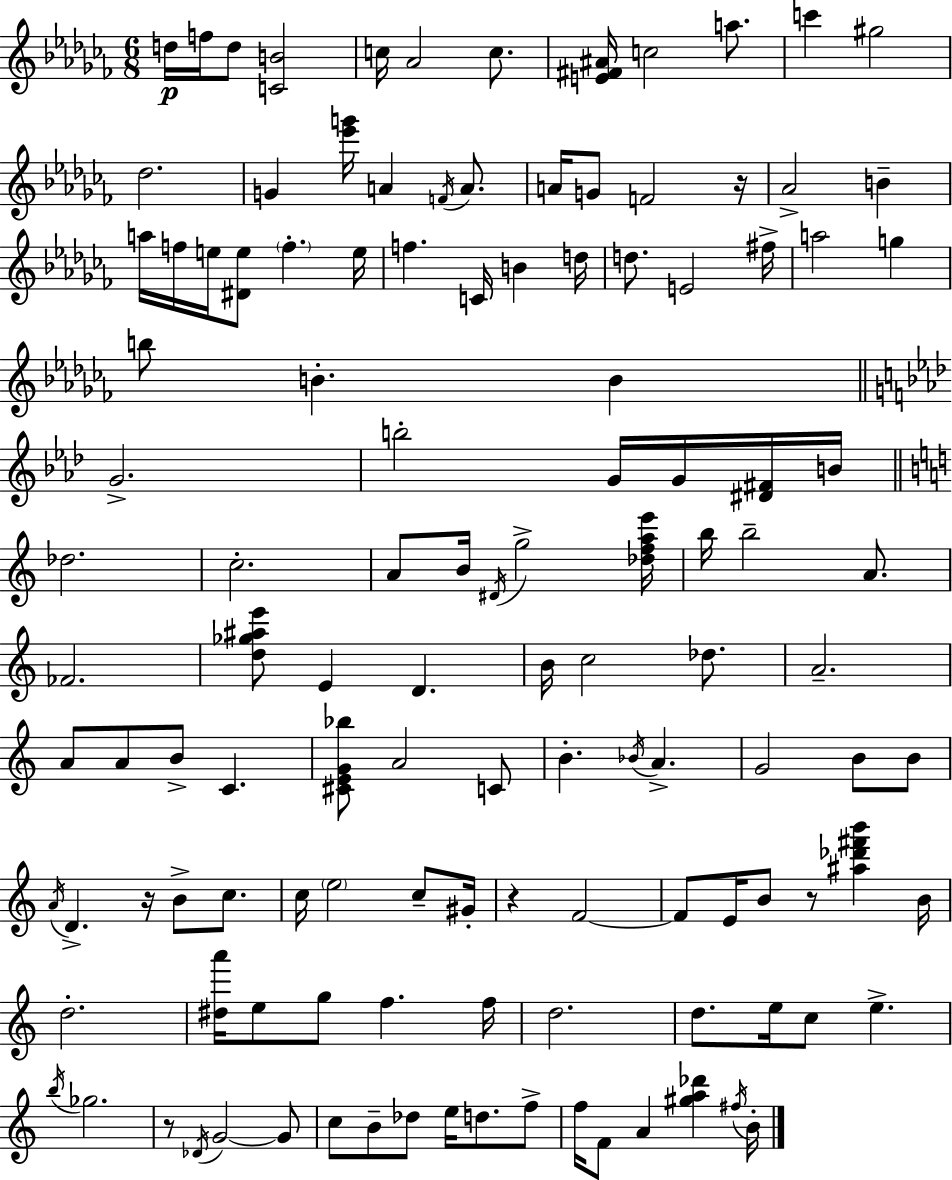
X:1
T:
M:6/8
L:1/8
K:Abm
!p!=d/2 =f/2 =d [=C=B]4 | =c/2 A4 =c3/2 | [=E^F^A]/2 =c4 =a3/2 | =c'2 ^g4 |
d6 | =G2 [e'=g']/2 =A2 {/=F/2} =A3/2 | =A/2 =G =F4 z/2 | !accent!A4 !tenuto!=B2 |
=a/2 =f/2 =e/2 [^D=e] .=f3 =e/2 | =f3 =C/2 =B2 =d/2 | =d3/2 =E4 !accent!^f/2 | =a4 =g2 |
=b .=B3 =B2 ||
K:Fm
!accent!G6 | .=b4 G/2 G/2 [^D^F]/2 =B/2 ||
K:C
_d6 | .c6 | A B/2 {/^D/2} !accent!g4 [_dfae']/2 | b/2 !tenuto!b4 A3/2 |
_F6 | [d_g^ae'] E2 D3 | B/2 c4 _d3/2 | !tenuto!A6 |
A A !accent!B C3 | [^CEG_b] A4 =C | .B3 {/_B/2} !accent!A3 | G4 B B |
{/A/2} !accent!D3 z/2 !accent!B c3/2 | c/2 e4 !tenuto!c .^G/2 | z2 F4- | F E/2 B z [^a_d'^f'b']2 B/2 |
.d6 | [^da']/2 e g f3 f/2 | d6 | d3/2 e/2 c !accent!e3 |
{/b/2} _g6 | z {/_D/2} G4- G | c !tenuto!B _d e/2 =d3/2 !accent!f | f/2 F A2 [^ga_d']2 {/^f/2} .B/2 |]